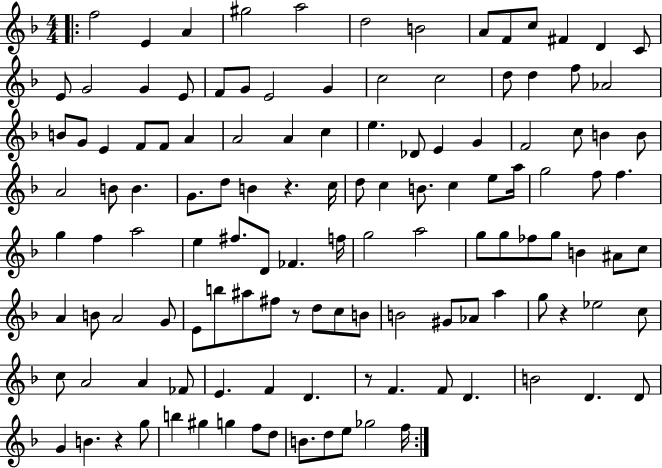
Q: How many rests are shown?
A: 5